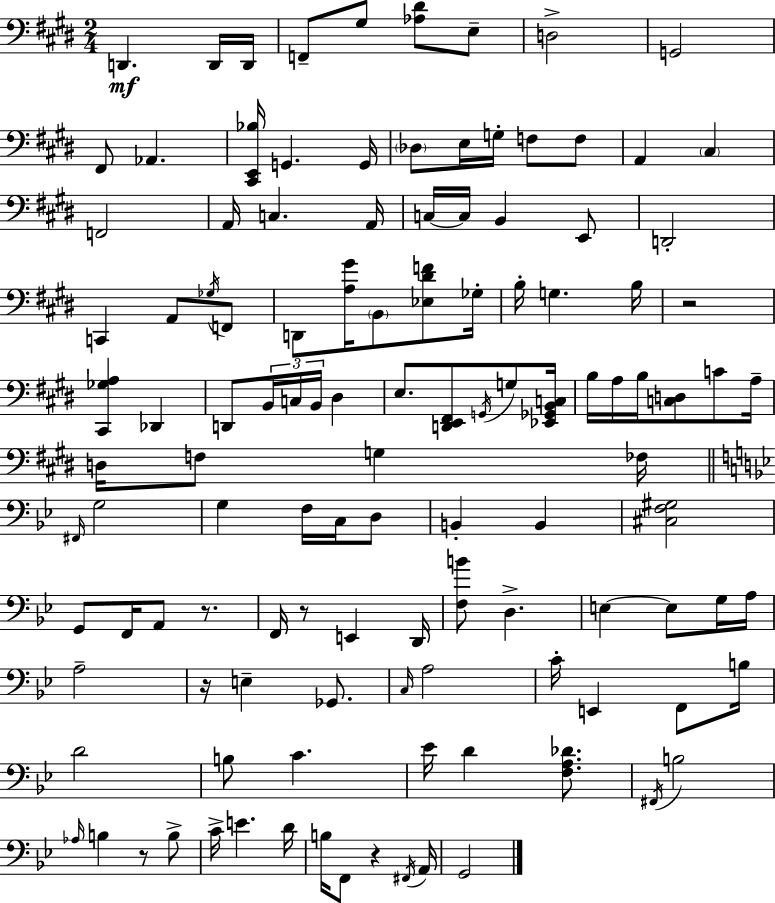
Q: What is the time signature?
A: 2/4